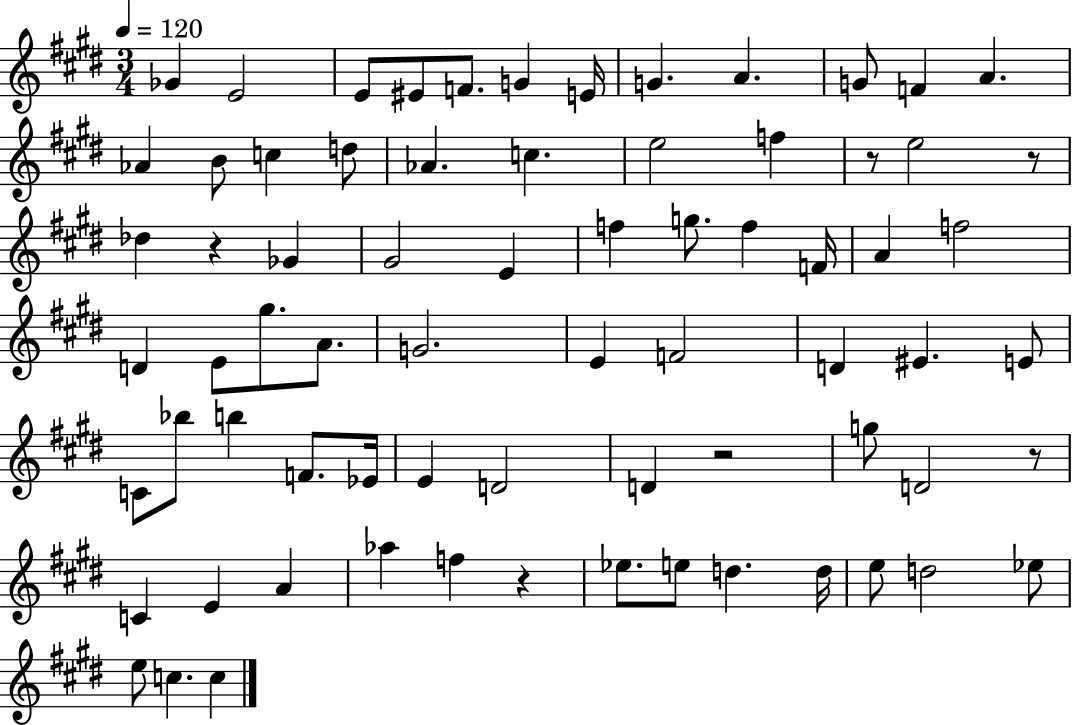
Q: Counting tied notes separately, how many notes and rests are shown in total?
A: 72